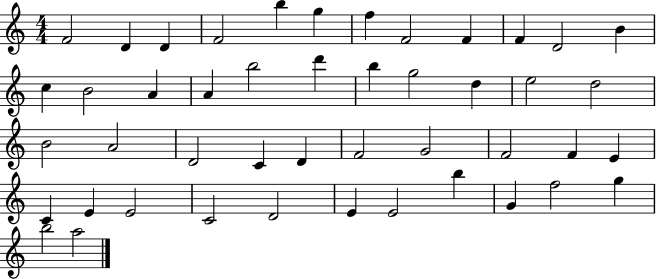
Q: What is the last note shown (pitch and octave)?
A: A5